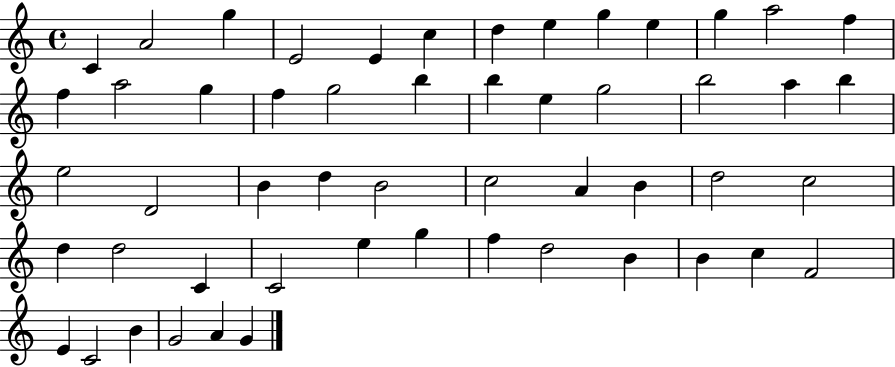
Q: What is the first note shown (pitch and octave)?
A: C4